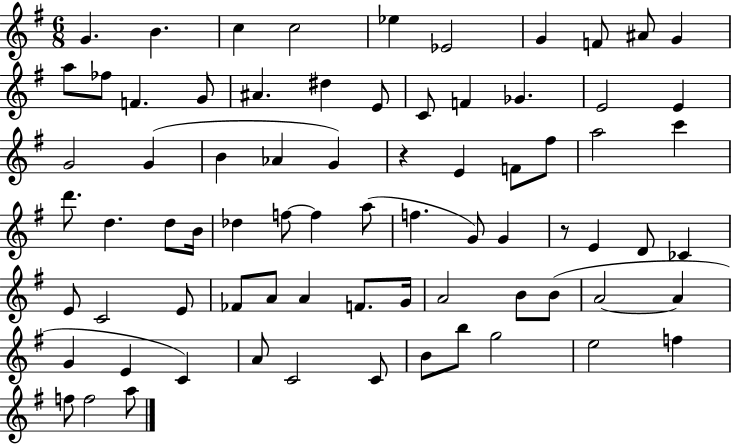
X:1
T:
M:6/8
L:1/8
K:G
G3 B3 | c2 c4 | _e2 _E4 | G2 =F ^A G2 |
a _f =F3 G | ^A3 ^d2 E | C =F2 _G3 | E4 E2 |
G4 (G2 | B2 _A2 G2) | z2 E2 =F ^f | a4 c'2 |
d'3/2 d3 d B/2 | _d2 =f- =f2 (a | =f3 G) G2 | z E2 D _C2 |
E C4 E | _F A A2 =F3/2 G/2 | A4 B (B | A4- A2 |
G2 E2 C2) | A C4 C | B b g4 | e4 =f2 |
=f =f4 a |]